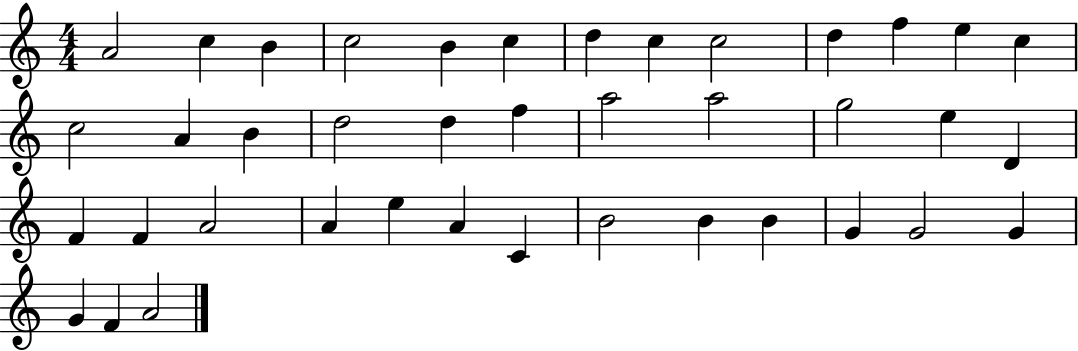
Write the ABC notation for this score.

X:1
T:
M:4/4
L:1/8
K:C
A4 c2 B2 | c4 B2 c2 | d2 c2 c4 | d2 f2 e2 c2 |
c4 A2 B2 | d4 d2 f2 | a4 a4 | g4 e2 D2 |
F2 F2 A4 | A2 e2 A2 C2 | B4 B2 B2 | G2 G4 G2 |
G2 F2 A4 |]